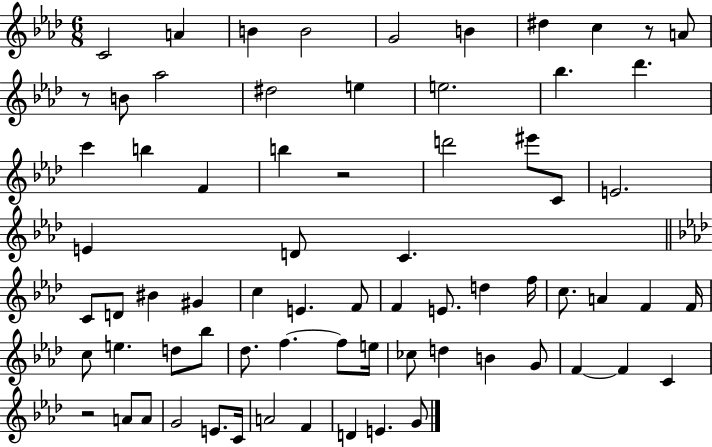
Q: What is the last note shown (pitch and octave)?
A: G4